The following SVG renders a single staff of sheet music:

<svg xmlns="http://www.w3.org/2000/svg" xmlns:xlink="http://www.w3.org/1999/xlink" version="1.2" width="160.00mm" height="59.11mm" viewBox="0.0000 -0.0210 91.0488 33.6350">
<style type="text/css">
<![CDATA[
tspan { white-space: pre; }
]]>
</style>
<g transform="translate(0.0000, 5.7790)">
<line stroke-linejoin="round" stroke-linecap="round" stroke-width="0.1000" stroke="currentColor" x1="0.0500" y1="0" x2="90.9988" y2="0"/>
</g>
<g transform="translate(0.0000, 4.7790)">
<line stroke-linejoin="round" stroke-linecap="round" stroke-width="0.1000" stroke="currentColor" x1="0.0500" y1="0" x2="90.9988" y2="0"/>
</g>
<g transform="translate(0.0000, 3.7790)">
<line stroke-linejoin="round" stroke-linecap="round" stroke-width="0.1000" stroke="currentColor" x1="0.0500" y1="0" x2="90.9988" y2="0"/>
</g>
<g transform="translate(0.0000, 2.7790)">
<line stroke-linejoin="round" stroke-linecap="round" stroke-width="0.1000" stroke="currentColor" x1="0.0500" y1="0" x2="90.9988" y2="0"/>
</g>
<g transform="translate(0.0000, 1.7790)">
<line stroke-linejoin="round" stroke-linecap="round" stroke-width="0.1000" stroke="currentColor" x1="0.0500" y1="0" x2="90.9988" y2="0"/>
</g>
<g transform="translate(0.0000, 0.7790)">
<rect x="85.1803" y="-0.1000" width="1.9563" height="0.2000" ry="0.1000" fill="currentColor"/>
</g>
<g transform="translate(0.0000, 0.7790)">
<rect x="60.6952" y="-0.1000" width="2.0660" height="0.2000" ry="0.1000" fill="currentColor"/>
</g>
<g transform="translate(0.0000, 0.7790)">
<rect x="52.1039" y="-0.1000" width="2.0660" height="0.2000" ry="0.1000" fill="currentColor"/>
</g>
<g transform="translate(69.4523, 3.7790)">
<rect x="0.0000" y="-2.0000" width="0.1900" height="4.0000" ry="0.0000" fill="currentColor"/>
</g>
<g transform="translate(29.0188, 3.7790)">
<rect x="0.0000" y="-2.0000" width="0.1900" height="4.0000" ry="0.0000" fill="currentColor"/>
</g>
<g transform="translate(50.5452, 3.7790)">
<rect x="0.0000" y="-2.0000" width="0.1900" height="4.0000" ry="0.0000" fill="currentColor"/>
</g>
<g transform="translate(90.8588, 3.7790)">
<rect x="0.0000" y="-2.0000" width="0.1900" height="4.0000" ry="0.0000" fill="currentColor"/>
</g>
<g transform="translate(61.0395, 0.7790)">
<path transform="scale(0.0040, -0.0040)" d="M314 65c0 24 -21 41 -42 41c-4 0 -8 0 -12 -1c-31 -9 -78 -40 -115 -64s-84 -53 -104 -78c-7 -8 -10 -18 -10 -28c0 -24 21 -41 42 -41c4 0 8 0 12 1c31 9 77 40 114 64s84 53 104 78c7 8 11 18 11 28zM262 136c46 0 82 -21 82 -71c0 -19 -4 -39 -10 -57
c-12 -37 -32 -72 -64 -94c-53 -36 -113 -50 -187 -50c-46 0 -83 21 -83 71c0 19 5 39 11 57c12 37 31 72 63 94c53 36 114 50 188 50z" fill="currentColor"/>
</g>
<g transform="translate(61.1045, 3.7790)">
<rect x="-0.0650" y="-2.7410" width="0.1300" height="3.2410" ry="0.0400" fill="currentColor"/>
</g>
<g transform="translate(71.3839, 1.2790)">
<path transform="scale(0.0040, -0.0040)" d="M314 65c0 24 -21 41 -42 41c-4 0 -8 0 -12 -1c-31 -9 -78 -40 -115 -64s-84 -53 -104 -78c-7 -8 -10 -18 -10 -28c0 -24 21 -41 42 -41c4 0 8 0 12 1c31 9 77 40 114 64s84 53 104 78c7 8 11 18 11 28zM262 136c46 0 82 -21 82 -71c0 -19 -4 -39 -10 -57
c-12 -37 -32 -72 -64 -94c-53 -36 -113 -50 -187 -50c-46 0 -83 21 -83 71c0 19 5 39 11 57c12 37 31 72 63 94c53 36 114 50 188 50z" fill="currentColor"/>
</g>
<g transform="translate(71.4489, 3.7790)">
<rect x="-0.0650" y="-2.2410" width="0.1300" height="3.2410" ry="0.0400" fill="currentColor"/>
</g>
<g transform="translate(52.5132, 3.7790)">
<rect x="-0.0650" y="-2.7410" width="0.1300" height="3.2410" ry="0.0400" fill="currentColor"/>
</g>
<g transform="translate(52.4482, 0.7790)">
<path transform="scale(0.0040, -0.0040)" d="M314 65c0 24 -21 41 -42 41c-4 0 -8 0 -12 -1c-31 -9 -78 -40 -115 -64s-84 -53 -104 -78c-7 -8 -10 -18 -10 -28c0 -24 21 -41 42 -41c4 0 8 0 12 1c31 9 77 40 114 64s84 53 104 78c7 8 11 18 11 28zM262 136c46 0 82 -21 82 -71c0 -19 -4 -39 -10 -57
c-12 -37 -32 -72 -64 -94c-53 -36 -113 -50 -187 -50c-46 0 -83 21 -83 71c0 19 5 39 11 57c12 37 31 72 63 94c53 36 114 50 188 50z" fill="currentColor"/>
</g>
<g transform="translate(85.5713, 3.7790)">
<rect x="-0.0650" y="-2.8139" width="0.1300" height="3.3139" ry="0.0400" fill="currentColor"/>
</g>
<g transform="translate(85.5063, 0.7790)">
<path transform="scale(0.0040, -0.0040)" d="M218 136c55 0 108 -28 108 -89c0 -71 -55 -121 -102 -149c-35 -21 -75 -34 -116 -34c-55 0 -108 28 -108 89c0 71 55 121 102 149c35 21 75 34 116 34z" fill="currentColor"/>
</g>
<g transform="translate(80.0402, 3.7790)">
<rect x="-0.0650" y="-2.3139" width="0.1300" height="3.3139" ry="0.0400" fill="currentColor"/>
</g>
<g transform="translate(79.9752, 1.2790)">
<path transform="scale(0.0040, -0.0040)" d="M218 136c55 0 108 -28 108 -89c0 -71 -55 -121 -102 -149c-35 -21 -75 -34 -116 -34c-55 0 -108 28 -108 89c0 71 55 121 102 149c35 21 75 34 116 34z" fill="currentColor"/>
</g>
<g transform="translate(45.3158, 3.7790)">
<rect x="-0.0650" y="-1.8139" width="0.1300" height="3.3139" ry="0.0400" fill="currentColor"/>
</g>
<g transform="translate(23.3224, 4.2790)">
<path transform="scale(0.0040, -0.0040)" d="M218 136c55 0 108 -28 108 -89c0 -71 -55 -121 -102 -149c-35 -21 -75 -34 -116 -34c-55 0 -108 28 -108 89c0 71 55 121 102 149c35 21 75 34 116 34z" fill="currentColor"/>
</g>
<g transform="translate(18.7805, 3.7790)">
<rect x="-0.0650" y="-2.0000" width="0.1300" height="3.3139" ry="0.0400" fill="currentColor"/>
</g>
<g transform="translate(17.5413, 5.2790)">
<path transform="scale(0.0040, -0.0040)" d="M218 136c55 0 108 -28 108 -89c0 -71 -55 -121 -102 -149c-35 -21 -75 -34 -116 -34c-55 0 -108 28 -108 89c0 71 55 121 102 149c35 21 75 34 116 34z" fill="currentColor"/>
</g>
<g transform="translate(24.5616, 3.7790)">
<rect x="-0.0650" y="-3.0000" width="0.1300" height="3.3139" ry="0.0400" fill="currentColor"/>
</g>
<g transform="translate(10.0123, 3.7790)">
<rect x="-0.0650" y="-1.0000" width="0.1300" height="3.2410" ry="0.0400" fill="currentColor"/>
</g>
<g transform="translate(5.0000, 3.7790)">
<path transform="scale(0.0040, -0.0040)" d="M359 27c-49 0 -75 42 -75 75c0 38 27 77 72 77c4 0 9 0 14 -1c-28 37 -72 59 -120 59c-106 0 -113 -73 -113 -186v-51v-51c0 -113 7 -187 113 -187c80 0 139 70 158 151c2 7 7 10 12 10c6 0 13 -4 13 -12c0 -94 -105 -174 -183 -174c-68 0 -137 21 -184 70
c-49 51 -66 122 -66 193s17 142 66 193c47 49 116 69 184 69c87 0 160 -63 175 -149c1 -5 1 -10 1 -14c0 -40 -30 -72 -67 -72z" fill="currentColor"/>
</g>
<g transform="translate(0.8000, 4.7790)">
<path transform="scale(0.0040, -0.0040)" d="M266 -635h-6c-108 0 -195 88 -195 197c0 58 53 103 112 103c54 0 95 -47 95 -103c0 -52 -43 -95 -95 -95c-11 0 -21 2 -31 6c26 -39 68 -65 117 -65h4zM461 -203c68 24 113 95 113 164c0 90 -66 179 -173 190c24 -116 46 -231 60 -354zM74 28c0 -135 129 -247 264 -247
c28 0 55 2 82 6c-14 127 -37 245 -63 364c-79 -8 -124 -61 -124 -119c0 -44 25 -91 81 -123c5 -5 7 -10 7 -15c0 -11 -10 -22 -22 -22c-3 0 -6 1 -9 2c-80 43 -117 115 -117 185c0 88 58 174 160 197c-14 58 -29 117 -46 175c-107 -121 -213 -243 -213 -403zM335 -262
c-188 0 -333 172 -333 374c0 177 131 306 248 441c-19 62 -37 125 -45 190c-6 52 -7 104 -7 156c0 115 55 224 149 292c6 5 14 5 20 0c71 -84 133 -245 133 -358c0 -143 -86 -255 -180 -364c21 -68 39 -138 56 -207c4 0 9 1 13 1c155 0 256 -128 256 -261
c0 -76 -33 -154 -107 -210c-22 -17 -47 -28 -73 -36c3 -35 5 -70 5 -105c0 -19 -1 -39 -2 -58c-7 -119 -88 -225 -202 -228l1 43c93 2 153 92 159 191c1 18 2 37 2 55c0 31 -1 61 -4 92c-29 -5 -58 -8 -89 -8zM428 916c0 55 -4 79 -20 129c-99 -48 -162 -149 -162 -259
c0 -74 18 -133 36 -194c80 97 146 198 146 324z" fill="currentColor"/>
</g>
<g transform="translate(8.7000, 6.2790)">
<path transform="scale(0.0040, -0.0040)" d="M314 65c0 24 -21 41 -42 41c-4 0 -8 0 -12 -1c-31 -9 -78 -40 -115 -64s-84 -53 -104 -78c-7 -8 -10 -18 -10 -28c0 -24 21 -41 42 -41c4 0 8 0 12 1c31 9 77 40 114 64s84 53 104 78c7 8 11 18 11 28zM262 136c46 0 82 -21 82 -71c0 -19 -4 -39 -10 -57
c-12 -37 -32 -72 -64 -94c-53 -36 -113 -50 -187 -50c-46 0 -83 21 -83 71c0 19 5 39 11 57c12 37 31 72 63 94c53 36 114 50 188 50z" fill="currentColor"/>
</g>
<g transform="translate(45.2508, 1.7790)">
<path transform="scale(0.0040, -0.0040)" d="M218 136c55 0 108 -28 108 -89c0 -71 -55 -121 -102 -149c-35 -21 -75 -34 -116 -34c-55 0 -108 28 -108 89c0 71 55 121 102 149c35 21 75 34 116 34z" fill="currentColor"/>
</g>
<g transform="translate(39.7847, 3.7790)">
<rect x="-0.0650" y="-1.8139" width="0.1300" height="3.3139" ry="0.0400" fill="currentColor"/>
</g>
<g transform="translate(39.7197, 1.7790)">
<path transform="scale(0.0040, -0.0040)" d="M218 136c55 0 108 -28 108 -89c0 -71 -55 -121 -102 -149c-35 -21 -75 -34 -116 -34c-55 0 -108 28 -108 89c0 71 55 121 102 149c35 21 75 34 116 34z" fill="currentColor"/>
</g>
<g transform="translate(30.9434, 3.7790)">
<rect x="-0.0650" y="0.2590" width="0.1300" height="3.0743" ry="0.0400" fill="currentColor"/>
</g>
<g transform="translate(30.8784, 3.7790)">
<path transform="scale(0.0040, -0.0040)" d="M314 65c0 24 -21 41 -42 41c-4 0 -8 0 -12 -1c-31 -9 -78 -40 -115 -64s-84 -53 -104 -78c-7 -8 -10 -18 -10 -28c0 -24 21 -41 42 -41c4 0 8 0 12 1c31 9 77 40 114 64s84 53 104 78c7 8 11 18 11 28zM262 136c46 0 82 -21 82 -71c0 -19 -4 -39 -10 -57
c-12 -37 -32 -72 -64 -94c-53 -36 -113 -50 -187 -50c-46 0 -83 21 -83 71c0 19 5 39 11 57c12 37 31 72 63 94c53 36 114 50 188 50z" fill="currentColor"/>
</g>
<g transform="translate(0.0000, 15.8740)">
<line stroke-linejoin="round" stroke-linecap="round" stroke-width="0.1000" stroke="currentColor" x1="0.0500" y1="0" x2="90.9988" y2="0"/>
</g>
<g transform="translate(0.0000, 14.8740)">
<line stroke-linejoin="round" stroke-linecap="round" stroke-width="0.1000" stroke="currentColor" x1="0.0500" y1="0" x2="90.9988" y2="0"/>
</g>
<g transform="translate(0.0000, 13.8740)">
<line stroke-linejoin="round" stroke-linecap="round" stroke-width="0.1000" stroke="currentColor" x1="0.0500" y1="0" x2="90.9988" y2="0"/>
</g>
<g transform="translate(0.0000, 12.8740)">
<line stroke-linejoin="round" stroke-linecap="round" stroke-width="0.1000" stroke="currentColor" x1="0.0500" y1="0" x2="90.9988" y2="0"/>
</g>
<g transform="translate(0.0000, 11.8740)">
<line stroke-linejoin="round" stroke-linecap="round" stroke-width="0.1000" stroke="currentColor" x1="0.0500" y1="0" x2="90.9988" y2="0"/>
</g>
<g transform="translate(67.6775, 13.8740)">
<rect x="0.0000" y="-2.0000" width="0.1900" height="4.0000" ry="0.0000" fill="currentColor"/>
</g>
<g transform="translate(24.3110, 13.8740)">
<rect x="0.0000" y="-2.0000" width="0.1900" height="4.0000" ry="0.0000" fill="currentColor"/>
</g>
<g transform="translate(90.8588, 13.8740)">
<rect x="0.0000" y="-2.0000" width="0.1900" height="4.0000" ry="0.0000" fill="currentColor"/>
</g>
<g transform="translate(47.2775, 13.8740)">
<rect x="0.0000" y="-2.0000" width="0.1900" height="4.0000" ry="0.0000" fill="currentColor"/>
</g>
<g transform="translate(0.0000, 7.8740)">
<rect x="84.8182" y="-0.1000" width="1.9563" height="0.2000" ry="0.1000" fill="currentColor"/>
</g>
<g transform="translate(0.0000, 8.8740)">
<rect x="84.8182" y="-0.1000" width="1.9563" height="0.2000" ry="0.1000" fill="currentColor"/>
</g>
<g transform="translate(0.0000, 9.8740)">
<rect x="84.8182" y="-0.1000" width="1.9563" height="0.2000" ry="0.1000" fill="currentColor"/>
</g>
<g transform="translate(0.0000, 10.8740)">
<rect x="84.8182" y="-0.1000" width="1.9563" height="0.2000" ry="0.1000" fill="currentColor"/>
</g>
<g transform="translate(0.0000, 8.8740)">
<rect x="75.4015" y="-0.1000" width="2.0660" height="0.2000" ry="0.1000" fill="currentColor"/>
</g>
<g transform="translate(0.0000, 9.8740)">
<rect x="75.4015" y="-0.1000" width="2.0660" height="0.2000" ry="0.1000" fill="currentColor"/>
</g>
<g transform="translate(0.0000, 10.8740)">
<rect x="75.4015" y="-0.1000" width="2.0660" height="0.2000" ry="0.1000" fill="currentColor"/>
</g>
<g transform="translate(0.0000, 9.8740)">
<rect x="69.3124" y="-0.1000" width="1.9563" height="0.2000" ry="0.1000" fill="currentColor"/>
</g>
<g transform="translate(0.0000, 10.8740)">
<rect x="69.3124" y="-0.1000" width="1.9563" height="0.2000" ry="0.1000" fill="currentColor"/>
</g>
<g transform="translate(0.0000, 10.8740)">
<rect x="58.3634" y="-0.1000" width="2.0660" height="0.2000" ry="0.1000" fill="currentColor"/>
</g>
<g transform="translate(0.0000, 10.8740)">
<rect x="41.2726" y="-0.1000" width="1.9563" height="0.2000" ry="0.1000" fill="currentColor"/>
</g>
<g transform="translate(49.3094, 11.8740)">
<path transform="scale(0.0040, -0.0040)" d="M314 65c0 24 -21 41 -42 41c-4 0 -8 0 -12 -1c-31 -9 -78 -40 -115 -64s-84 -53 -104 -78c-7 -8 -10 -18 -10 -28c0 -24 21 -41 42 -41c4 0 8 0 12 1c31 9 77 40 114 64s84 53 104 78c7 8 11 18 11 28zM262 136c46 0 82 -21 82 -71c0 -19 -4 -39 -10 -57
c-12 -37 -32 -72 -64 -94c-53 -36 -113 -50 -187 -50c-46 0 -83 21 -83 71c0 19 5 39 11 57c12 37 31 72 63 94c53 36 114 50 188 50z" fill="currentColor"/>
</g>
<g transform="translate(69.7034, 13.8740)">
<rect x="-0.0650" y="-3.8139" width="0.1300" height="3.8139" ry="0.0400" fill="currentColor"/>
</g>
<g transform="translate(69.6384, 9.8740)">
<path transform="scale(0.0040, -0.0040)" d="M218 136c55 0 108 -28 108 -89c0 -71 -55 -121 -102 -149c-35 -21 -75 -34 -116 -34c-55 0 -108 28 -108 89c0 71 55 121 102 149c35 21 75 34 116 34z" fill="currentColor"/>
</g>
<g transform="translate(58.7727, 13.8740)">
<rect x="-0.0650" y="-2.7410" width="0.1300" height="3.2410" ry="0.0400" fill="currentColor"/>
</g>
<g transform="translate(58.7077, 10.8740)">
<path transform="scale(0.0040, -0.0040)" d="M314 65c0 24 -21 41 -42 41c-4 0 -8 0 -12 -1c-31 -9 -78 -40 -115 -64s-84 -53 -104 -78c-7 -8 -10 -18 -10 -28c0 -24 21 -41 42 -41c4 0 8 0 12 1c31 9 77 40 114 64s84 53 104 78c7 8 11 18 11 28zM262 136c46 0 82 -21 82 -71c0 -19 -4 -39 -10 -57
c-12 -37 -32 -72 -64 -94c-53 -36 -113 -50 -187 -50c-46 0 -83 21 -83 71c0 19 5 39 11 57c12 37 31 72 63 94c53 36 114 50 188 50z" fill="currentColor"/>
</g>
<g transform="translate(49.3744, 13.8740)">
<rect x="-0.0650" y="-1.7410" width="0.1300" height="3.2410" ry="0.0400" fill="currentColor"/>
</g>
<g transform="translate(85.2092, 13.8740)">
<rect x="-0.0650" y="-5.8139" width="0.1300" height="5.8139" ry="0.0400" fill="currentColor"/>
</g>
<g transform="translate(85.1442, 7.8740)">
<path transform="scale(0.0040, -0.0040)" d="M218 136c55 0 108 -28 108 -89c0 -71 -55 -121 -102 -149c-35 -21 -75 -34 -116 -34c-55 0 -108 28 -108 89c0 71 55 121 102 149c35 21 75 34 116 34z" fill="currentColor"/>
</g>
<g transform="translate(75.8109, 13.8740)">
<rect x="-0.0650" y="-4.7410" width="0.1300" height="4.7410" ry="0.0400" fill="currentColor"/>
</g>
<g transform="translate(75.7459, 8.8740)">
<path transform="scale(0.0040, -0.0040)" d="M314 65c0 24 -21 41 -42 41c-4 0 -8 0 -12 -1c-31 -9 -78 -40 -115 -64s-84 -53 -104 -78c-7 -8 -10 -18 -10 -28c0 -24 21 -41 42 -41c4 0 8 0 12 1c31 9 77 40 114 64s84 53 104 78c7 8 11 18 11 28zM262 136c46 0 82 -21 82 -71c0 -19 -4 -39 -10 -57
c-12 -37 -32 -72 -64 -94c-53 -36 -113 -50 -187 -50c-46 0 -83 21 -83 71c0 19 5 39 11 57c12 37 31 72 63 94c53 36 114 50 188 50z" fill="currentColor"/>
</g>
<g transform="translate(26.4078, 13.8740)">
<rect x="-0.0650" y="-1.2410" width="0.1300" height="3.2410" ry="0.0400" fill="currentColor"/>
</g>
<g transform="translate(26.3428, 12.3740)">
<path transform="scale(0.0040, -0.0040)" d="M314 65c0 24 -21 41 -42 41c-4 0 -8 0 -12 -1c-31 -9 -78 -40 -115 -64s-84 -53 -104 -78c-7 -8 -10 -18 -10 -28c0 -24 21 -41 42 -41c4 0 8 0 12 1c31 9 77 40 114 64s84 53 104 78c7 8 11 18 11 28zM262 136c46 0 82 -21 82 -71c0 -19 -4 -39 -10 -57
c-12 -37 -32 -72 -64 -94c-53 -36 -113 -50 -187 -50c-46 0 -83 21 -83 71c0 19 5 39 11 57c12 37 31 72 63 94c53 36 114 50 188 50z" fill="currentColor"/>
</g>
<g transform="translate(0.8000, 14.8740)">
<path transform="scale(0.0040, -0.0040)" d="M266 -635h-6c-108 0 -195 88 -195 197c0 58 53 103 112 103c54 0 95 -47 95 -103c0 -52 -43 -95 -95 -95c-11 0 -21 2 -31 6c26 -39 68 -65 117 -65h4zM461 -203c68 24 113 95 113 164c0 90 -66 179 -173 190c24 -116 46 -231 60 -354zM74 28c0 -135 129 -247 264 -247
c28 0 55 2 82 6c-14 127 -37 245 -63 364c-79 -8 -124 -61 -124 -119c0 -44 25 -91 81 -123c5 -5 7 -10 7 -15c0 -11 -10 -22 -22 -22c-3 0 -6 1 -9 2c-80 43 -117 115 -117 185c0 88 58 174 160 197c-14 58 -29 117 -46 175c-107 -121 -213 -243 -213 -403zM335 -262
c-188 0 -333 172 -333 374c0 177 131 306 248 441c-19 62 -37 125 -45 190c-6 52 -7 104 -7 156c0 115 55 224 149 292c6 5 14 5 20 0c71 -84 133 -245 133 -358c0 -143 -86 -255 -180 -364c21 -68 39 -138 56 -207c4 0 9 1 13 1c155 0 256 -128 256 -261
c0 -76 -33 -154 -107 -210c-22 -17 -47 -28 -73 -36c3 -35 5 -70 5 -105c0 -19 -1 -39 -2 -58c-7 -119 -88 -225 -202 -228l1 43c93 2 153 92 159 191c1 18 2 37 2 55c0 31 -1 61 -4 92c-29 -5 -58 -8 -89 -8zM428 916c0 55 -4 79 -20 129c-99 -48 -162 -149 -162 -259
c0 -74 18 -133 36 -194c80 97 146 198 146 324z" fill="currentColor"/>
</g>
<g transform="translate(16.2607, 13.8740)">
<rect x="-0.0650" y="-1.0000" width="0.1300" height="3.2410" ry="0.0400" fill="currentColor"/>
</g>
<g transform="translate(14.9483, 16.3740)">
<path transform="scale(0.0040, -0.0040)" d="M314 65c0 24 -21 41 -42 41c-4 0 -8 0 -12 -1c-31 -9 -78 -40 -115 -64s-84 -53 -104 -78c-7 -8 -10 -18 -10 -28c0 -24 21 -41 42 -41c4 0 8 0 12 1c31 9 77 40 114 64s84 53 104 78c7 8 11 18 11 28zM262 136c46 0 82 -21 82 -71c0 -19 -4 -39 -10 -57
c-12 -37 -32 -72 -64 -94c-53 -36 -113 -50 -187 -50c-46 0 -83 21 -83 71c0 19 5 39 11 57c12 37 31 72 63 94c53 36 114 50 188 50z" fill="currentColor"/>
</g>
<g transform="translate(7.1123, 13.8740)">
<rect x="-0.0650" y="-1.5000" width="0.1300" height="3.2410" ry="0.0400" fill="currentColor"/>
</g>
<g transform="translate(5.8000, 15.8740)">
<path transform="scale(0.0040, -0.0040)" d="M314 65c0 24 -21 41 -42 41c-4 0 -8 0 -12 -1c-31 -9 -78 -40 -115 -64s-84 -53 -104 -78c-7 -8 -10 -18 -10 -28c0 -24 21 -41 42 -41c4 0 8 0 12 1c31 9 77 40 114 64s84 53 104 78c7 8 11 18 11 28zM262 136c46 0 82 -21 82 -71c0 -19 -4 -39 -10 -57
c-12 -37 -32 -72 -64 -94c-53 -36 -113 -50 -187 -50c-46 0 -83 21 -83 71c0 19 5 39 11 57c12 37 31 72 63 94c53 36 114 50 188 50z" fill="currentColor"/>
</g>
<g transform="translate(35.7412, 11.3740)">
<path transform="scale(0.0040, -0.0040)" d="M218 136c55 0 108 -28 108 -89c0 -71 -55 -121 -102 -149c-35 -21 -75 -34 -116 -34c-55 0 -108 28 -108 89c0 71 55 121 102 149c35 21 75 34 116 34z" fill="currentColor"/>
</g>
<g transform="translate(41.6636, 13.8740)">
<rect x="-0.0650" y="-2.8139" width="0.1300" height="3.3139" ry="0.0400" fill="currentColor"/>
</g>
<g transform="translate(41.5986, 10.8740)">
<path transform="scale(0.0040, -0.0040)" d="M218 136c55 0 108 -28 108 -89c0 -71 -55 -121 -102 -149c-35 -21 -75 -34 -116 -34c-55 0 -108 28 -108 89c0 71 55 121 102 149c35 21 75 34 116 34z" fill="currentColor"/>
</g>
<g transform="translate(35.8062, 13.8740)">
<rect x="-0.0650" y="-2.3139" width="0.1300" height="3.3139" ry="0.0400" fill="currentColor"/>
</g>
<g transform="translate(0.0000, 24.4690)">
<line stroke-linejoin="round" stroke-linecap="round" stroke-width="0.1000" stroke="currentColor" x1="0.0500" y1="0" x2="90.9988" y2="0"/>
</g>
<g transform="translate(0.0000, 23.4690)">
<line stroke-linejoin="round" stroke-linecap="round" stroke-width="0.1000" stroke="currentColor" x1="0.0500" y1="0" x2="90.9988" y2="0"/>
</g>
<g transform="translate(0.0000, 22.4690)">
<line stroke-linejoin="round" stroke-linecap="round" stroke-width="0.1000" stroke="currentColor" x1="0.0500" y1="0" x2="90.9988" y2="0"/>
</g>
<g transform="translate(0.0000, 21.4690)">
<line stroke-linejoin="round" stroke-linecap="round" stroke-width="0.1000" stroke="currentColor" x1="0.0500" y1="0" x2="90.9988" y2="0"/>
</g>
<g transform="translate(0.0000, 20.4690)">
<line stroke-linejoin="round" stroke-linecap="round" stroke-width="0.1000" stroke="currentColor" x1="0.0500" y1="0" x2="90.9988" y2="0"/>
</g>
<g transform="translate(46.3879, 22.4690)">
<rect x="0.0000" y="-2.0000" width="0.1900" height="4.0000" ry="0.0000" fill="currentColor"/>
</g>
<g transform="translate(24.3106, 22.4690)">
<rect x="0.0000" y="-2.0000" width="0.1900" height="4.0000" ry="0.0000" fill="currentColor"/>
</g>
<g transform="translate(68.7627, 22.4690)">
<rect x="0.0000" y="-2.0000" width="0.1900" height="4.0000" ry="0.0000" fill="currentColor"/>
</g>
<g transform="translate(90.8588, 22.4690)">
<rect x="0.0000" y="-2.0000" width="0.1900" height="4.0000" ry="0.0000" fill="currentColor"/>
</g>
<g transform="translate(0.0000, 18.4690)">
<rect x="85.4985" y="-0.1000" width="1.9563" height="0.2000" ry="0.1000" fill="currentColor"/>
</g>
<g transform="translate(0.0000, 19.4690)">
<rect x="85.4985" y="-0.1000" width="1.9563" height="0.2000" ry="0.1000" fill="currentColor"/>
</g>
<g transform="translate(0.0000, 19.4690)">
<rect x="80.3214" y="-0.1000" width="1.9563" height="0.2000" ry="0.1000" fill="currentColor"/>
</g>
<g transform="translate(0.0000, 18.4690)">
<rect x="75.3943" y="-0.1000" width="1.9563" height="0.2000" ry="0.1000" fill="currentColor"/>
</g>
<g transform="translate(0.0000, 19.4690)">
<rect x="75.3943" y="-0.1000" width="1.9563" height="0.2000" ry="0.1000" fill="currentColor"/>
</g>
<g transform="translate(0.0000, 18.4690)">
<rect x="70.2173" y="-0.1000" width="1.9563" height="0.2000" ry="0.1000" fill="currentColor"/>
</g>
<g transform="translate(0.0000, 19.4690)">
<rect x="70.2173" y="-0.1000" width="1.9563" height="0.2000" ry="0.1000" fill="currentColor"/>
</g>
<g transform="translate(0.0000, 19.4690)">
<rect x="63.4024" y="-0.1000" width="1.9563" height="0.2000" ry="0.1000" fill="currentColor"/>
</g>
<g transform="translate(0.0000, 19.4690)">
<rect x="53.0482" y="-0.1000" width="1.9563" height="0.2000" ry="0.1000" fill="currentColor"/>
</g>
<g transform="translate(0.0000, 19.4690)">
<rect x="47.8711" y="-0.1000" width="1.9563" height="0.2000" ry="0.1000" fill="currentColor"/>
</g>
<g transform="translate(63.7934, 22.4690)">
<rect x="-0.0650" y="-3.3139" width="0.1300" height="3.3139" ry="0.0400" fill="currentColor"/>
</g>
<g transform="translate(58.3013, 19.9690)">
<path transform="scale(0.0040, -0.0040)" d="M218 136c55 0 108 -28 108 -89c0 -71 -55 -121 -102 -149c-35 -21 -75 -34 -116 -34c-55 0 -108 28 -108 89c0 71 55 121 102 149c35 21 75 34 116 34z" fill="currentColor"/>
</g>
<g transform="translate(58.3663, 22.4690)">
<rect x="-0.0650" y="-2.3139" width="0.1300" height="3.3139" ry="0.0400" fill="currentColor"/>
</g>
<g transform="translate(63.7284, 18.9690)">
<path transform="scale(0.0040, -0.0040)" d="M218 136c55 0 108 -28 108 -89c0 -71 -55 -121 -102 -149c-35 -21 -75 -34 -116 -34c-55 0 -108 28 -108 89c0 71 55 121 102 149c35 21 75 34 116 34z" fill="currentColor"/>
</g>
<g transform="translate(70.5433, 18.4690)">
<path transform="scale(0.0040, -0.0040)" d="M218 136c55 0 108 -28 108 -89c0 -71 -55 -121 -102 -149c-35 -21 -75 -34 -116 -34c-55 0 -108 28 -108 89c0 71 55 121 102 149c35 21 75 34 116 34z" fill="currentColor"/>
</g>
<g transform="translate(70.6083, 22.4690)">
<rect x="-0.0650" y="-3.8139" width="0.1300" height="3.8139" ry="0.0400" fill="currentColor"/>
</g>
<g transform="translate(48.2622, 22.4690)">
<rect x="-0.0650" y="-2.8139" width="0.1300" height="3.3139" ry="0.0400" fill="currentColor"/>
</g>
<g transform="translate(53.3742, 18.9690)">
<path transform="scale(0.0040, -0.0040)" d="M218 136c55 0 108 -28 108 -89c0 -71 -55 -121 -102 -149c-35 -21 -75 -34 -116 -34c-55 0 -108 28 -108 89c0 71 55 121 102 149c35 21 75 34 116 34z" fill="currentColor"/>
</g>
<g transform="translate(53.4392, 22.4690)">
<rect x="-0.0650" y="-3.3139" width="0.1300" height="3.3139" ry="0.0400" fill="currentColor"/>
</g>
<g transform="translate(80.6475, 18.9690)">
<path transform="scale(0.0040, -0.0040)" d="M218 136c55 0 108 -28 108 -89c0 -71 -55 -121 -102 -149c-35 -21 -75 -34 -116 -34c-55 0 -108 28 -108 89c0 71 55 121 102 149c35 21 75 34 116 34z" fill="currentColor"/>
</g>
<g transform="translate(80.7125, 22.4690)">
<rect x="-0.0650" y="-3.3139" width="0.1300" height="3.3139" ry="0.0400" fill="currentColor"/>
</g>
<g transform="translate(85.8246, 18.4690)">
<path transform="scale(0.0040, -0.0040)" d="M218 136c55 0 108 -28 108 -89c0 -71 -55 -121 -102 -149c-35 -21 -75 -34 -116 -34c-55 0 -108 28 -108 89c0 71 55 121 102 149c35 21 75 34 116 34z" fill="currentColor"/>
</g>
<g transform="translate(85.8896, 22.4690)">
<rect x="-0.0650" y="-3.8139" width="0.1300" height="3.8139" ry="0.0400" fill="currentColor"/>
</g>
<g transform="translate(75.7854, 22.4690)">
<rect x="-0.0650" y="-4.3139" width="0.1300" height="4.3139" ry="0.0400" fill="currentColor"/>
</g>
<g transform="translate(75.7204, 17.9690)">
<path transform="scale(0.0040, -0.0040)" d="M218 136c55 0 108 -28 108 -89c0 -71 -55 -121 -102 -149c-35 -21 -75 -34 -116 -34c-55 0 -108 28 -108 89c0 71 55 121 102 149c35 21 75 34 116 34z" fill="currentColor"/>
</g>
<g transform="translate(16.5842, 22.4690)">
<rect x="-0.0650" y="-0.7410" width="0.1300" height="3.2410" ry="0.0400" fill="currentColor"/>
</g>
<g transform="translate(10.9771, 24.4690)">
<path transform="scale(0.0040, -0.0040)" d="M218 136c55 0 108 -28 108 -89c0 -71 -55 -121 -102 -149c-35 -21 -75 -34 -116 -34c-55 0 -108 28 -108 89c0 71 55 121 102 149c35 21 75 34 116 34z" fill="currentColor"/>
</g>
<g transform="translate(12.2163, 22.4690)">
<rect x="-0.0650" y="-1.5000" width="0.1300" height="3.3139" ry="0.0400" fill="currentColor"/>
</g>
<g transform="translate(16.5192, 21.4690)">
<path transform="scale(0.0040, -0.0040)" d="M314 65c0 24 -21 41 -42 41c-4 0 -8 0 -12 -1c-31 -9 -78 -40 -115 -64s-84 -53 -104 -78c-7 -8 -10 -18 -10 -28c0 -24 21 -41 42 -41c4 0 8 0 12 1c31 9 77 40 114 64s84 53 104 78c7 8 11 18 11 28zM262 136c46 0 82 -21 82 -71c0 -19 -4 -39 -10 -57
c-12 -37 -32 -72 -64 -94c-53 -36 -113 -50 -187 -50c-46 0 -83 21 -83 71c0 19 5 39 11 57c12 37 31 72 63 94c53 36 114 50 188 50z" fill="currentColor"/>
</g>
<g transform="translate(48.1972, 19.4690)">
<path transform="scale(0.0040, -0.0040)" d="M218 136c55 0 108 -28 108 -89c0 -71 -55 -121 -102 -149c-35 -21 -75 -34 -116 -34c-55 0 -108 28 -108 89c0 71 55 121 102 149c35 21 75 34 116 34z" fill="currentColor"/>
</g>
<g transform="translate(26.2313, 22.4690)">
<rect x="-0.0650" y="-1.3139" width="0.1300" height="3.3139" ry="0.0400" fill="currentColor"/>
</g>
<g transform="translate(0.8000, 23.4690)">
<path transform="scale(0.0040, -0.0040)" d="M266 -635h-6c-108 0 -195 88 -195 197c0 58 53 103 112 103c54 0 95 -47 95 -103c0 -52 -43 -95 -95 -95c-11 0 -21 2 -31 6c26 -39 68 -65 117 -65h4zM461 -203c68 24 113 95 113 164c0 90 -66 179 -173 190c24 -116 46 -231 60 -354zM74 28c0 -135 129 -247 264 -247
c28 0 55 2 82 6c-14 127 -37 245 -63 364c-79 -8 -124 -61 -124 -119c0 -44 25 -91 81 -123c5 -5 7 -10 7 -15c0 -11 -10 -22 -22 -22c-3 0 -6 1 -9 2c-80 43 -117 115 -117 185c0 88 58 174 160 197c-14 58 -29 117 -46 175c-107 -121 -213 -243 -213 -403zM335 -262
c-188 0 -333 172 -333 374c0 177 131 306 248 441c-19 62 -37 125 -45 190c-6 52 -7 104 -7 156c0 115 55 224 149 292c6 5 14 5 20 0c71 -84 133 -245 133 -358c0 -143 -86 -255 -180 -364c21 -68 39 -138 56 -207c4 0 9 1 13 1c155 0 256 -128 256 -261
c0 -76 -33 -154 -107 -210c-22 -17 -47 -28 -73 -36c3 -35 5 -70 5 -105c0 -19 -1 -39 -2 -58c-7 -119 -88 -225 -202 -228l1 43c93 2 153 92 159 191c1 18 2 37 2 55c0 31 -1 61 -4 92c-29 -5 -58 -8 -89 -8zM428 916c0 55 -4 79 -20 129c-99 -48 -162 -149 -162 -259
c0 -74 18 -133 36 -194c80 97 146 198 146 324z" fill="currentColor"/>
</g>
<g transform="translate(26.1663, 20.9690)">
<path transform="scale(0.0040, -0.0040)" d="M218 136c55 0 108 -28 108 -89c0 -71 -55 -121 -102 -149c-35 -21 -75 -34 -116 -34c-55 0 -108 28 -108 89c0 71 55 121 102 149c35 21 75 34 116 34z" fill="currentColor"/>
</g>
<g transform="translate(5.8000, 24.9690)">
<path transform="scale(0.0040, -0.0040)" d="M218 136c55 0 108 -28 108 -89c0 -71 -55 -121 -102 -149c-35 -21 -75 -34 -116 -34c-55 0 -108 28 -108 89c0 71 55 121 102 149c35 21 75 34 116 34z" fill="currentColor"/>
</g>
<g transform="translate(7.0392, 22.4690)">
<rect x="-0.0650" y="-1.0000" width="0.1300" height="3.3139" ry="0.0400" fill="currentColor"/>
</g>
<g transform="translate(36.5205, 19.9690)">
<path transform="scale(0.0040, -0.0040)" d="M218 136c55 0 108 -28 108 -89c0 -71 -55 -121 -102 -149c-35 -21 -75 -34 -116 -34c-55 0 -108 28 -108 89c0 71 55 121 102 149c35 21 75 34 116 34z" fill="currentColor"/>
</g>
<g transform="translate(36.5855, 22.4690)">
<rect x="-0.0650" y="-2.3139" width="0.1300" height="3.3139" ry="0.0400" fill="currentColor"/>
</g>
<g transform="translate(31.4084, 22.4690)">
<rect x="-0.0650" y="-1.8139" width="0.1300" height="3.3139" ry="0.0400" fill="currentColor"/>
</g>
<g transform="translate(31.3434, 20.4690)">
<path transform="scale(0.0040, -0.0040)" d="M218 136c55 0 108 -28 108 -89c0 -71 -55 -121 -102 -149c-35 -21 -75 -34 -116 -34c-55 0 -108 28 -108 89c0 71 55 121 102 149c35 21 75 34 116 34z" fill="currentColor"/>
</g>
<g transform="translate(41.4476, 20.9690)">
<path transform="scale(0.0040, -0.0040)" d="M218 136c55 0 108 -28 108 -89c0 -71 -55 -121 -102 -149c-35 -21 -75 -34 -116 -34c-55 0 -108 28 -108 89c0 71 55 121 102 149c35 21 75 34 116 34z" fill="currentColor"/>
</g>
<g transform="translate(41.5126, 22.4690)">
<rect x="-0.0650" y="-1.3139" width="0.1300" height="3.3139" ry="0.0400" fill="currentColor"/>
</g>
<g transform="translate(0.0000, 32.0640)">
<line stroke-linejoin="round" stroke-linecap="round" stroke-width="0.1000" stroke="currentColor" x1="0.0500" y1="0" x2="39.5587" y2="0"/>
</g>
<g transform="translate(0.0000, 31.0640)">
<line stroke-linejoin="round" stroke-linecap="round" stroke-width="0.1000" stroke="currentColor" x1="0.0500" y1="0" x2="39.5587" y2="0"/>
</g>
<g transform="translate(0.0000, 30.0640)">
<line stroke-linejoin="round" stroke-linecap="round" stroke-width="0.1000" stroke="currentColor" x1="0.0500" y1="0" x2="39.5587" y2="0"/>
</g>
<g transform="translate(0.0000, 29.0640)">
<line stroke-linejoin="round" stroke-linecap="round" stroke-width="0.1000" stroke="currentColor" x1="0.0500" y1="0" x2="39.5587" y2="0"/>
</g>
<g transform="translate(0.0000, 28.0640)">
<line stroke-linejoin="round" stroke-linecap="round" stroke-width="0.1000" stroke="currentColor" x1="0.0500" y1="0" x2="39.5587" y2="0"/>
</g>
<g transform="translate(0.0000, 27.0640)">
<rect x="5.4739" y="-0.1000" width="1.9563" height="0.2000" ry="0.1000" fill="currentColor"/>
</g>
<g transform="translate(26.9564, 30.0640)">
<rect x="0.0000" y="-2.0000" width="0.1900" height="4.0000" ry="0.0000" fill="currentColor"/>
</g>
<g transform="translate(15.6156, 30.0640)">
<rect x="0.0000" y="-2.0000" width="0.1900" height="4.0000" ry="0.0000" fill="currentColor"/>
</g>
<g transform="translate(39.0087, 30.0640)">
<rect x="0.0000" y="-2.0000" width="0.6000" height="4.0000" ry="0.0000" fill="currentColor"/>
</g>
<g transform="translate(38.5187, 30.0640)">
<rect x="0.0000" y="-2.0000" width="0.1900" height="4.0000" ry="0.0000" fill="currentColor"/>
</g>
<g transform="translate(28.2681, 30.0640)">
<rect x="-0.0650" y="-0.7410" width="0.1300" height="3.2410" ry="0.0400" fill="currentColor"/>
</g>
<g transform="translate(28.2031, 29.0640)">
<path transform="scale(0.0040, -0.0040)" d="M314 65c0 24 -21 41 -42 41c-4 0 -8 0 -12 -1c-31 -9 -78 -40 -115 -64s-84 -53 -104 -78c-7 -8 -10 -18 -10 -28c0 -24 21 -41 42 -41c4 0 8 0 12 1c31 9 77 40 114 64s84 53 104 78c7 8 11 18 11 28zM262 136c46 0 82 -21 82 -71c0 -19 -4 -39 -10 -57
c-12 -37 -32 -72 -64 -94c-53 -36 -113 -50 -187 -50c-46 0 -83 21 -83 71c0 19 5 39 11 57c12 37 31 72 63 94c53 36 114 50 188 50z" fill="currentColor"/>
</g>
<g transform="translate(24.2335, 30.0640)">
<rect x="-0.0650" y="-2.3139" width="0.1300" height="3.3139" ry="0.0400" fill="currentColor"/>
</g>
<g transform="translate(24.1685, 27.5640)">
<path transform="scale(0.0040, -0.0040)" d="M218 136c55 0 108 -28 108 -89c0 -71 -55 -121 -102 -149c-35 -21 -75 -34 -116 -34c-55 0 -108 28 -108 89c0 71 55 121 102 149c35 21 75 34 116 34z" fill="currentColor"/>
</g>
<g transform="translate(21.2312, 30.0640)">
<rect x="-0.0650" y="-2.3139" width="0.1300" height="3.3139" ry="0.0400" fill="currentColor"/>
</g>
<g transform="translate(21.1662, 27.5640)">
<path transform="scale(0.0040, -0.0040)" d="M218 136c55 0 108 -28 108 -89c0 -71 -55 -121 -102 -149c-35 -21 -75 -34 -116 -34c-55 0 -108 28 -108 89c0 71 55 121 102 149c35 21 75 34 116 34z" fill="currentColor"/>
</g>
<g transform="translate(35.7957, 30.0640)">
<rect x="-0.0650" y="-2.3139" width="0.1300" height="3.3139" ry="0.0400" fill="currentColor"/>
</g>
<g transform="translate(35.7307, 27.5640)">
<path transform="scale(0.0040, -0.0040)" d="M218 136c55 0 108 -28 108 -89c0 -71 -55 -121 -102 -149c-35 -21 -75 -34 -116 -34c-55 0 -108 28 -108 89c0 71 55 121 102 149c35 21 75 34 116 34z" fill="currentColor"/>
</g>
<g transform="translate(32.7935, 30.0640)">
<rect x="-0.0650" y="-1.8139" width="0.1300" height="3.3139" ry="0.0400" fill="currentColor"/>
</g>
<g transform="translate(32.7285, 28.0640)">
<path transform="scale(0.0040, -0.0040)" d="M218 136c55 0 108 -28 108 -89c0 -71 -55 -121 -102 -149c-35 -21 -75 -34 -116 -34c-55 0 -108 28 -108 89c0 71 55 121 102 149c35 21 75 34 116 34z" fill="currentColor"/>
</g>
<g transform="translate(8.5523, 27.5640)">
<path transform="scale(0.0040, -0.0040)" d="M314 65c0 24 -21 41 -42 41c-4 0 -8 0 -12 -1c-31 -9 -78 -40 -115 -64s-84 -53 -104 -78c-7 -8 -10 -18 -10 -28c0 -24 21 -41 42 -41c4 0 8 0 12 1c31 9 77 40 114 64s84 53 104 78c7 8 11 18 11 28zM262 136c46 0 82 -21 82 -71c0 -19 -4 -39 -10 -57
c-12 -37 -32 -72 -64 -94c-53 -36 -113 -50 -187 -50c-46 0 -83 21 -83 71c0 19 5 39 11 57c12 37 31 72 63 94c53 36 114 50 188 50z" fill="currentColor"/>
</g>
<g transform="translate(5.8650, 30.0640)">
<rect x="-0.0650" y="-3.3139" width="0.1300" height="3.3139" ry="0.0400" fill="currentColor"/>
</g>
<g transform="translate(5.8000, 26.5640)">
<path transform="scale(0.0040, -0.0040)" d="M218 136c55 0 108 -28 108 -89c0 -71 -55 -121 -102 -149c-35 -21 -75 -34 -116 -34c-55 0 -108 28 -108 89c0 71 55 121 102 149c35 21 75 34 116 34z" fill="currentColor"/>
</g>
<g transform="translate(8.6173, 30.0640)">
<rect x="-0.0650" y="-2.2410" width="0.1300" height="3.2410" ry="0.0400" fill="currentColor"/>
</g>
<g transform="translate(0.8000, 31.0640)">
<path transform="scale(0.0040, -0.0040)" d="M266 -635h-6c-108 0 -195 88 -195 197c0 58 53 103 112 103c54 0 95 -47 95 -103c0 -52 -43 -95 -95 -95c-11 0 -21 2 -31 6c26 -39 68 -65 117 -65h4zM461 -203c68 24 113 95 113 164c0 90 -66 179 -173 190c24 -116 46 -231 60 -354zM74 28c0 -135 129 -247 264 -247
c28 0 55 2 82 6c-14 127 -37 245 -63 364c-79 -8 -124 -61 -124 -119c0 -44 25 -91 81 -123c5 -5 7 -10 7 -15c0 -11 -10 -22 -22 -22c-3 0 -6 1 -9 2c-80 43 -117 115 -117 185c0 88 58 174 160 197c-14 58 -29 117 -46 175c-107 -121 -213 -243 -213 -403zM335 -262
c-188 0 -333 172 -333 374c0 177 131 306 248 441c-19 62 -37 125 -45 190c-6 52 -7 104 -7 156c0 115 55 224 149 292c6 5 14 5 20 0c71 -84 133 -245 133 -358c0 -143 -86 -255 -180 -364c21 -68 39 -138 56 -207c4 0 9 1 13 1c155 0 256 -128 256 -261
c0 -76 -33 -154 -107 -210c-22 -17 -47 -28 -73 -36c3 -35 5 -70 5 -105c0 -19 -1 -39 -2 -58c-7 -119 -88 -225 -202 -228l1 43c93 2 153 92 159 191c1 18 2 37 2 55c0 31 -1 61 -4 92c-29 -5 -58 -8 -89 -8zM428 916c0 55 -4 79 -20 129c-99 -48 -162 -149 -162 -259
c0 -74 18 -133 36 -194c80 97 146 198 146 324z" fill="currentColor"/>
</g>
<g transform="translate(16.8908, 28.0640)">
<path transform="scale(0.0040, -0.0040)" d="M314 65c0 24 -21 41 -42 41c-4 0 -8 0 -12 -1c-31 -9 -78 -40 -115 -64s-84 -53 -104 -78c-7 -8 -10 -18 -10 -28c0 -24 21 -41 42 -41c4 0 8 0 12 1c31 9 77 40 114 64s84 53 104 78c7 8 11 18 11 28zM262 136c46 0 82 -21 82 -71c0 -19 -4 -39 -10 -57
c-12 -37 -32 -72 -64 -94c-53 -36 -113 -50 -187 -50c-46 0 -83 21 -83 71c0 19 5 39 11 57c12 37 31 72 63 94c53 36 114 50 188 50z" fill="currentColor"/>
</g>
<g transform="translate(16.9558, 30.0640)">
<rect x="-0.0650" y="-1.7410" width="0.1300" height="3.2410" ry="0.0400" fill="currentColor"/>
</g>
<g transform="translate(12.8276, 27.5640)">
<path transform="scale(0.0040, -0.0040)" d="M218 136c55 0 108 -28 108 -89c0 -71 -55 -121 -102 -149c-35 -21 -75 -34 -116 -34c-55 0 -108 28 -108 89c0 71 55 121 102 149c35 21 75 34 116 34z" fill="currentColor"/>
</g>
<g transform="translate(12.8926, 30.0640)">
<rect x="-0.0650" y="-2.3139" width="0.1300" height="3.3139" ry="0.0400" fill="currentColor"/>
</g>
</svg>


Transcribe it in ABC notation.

X:1
T:
M:C
L:1/8
K:C
D4 F2 A2 | B4 f2 f2 | a4 a4 | g4 g2 a2 |
E4 D4 | e4 g2 a2 | f4 a4 | c'2 e'4 g'2 |
D2 E2 d4 | e2 f2 g2 e2 | a2 b2 g2 b2 | c'2 d'2 b2 c'2 |
b2 g4 g2 | f4 g2 g2 | d4 f2 g2 |]